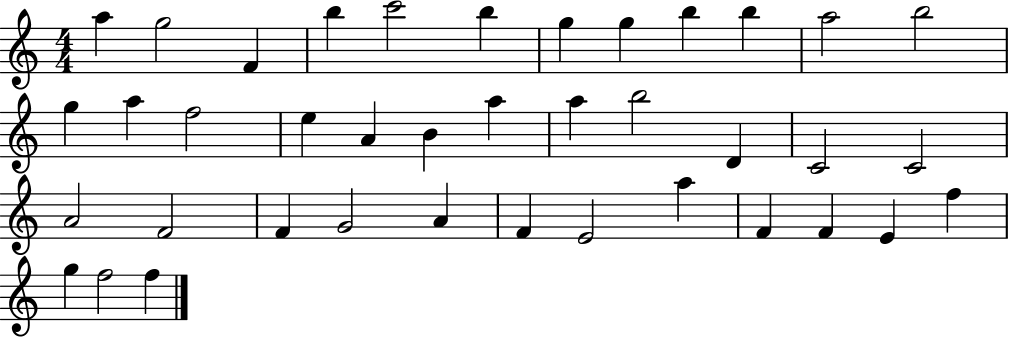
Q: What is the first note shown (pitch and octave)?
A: A5